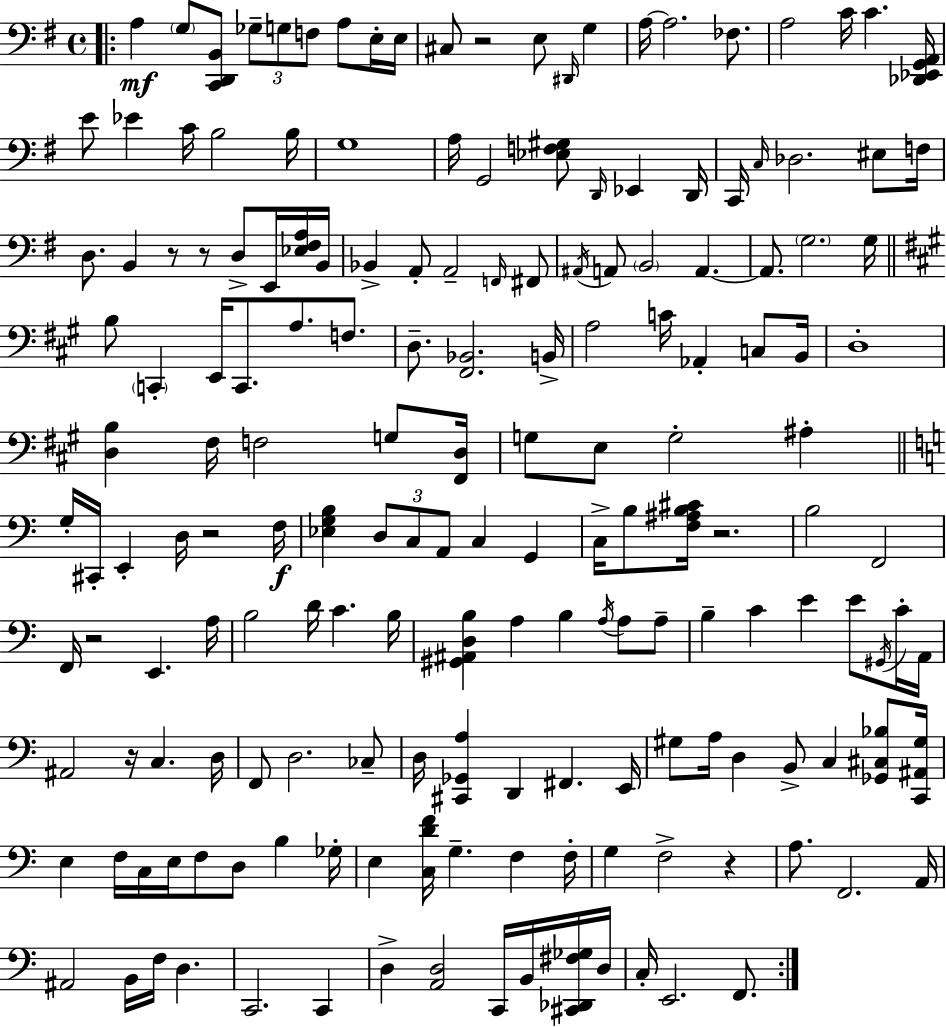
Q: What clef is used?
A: bass